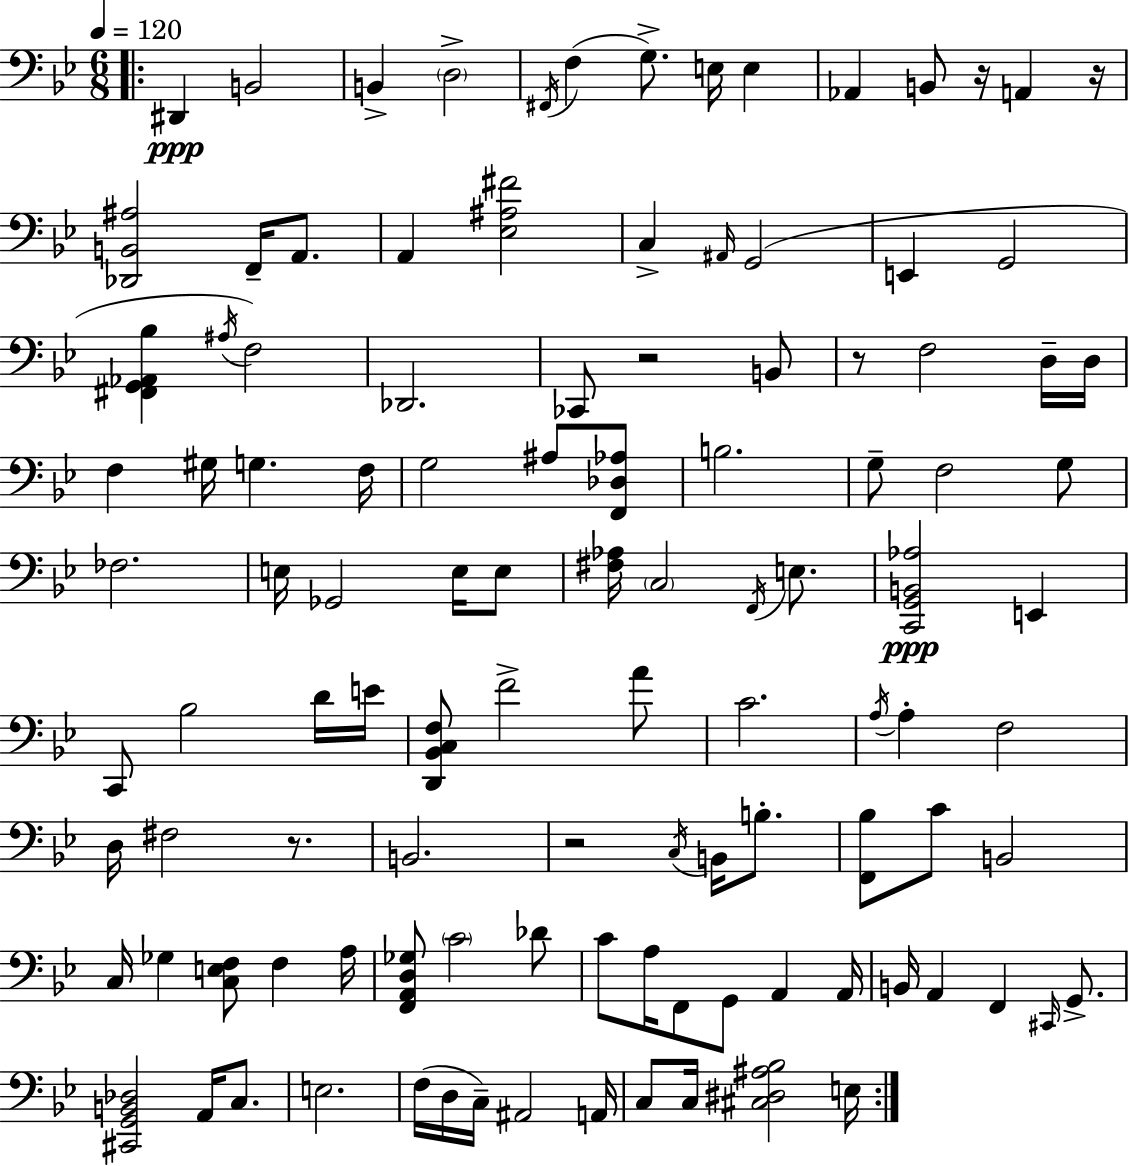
D#2/q B2/h B2/q D3/h {F#2/s} F3/q G3/e. E3/s E3/q Ab2/q B2/e R/s A2/q R/s [Db2,B2,A#3]/h F2/s A2/e. A2/q [Eb3,A#3,F#4]/h C3/q {A#2/s} G2/h E2/q G2/h [F#2,G2,Ab2,Bb3]/q {A#3/s} F3/h Db2/h. Cb2/e R/h B2/e R/e F3/h D3/s D3/s F3/q G#3/s G3/q. F3/s G3/h A#3/e [F2,Db3,Ab3]/e B3/h. G3/e F3/h G3/e Fb3/h. E3/s Gb2/h E3/s E3/e [F#3,Ab3]/s C3/h {F2/s} E3/e. [C2,G2,B2,Ab3]/h E2/q C2/e Bb3/h D4/s E4/s [D2,Bb2,C3,F3]/e F4/h A4/e C4/h. {A3/s} A3/q F3/h D3/s F#3/h R/e. B2/h. R/h {C3/s} B2/s B3/e. [F2,Bb3]/e C4/e B2/h C3/s Gb3/q [C3,E3,F3]/e F3/q A3/s [F2,A2,D3,Gb3]/e C4/h Db4/e C4/e A3/s F2/e G2/e A2/q A2/s B2/s A2/q F2/q {C#2/s} G2/e. [C#2,G2,B2,Db3]/h A2/s C3/e. E3/h. F3/s D3/s C3/s A#2/h A2/s C3/e C3/s [C#3,D#3,A#3,Bb3]/h E3/s